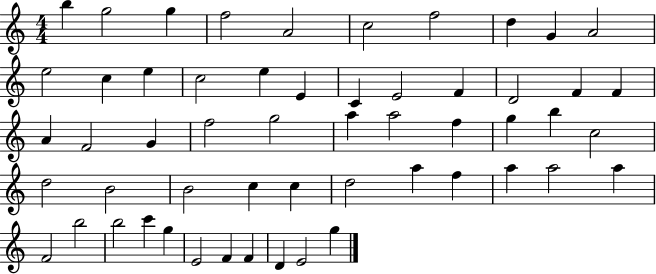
{
  \clef treble
  \numericTimeSignature
  \time 4/4
  \key c \major
  b''4 g''2 g''4 | f''2 a'2 | c''2 f''2 | d''4 g'4 a'2 | \break e''2 c''4 e''4 | c''2 e''4 e'4 | c'4 e'2 f'4 | d'2 f'4 f'4 | \break a'4 f'2 g'4 | f''2 g''2 | a''4 a''2 f''4 | g''4 b''4 c''2 | \break d''2 b'2 | b'2 c''4 c''4 | d''2 a''4 f''4 | a''4 a''2 a''4 | \break f'2 b''2 | b''2 c'''4 g''4 | e'2 f'4 f'4 | d'4 e'2 g''4 | \break \bar "|."
}